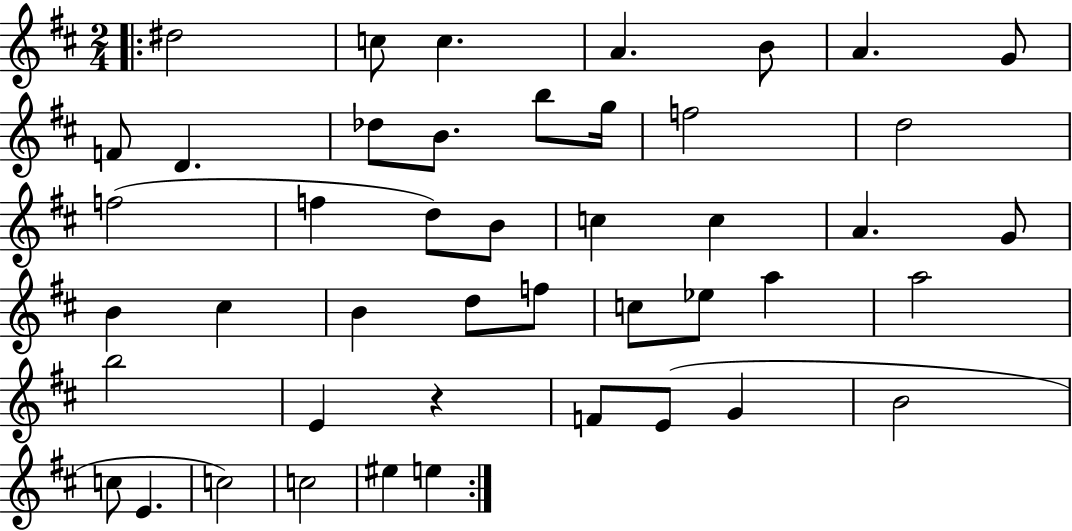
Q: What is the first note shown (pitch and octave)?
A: D#5